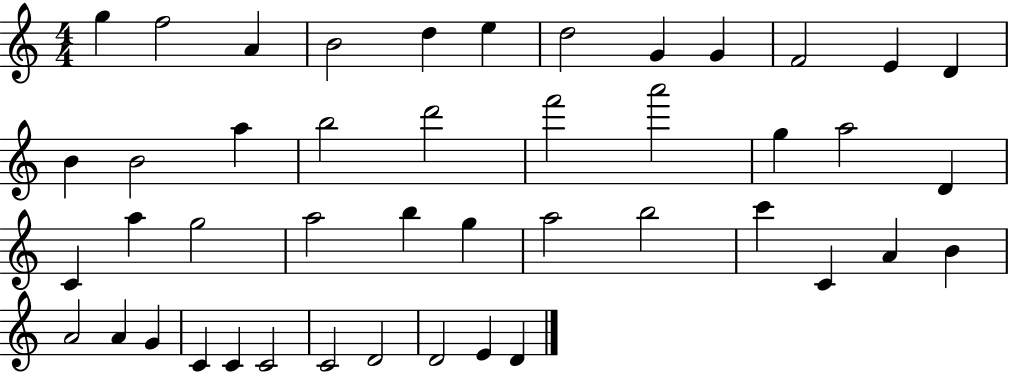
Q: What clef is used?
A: treble